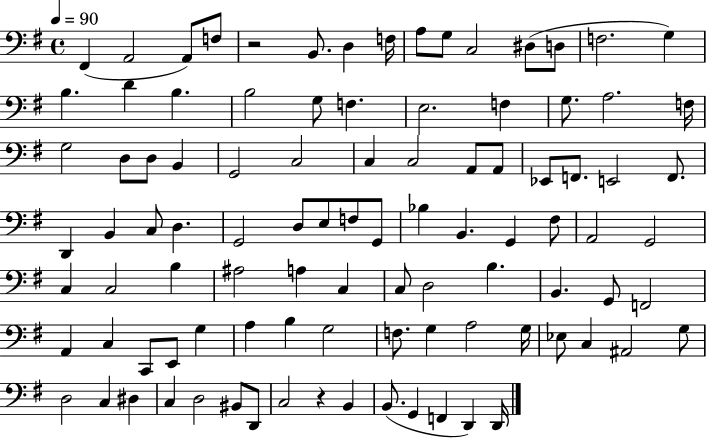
F#2/q A2/h A2/e F3/e R/h B2/e. D3/q F3/s A3/e G3/e C3/h D#3/e D3/e F3/h. G3/q B3/q. D4/q B3/q. B3/h G3/e F3/q. E3/h. F3/q G3/e. A3/h. F3/s G3/h D3/e D3/e B2/q G2/h C3/h C3/q C3/h A2/e A2/e Eb2/e F2/e. E2/h F2/e. D2/q B2/q C3/e D3/q. G2/h D3/e E3/e F3/e G2/e Bb3/q B2/q. G2/q F#3/e A2/h G2/h C3/q C3/h B3/q A#3/h A3/q C3/q C3/e D3/h B3/q. B2/q. G2/e F2/h A2/q C3/q C2/e E2/e G3/q A3/q B3/q G3/h F3/e. G3/q A3/h G3/s Eb3/e C3/q A#2/h G3/e D3/h C3/q D#3/q C3/q D3/h B#2/e D2/e C3/h R/q B2/q B2/e. G2/q F2/q D2/q D2/s